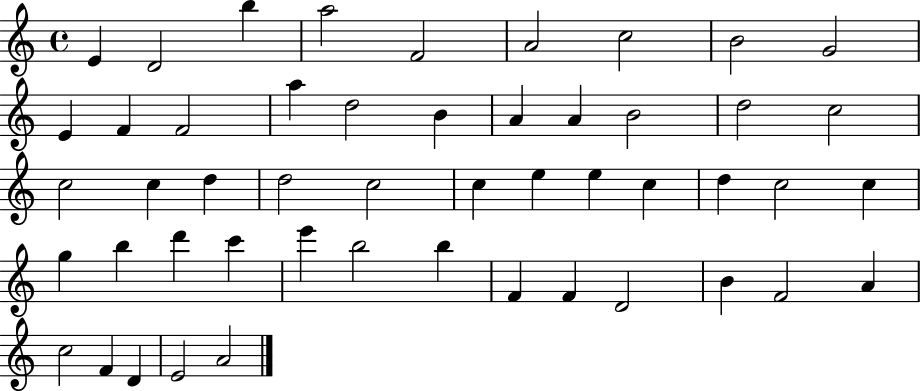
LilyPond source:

{
  \clef treble
  \time 4/4
  \defaultTimeSignature
  \key c \major
  e'4 d'2 b''4 | a''2 f'2 | a'2 c''2 | b'2 g'2 | \break e'4 f'4 f'2 | a''4 d''2 b'4 | a'4 a'4 b'2 | d''2 c''2 | \break c''2 c''4 d''4 | d''2 c''2 | c''4 e''4 e''4 c''4 | d''4 c''2 c''4 | \break g''4 b''4 d'''4 c'''4 | e'''4 b''2 b''4 | f'4 f'4 d'2 | b'4 f'2 a'4 | \break c''2 f'4 d'4 | e'2 a'2 | \bar "|."
}